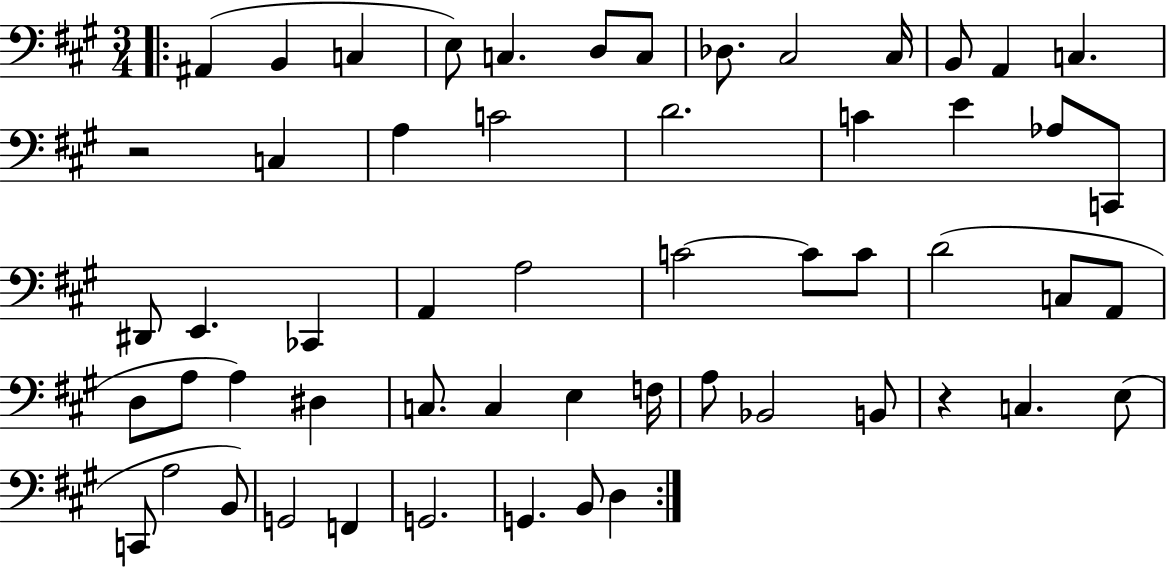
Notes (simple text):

A#2/q B2/q C3/q E3/e C3/q. D3/e C3/e Db3/e. C#3/h C#3/s B2/e A2/q C3/q. R/h C3/q A3/q C4/h D4/h. C4/q E4/q Ab3/e C2/e D#2/e E2/q. Cb2/q A2/q A3/h C4/h C4/e C4/e D4/h C3/e A2/e D3/e A3/e A3/q D#3/q C3/e. C3/q E3/q F3/s A3/e Bb2/h B2/e R/q C3/q. E3/e C2/e A3/h B2/e G2/h F2/q G2/h. G2/q. B2/e D3/q